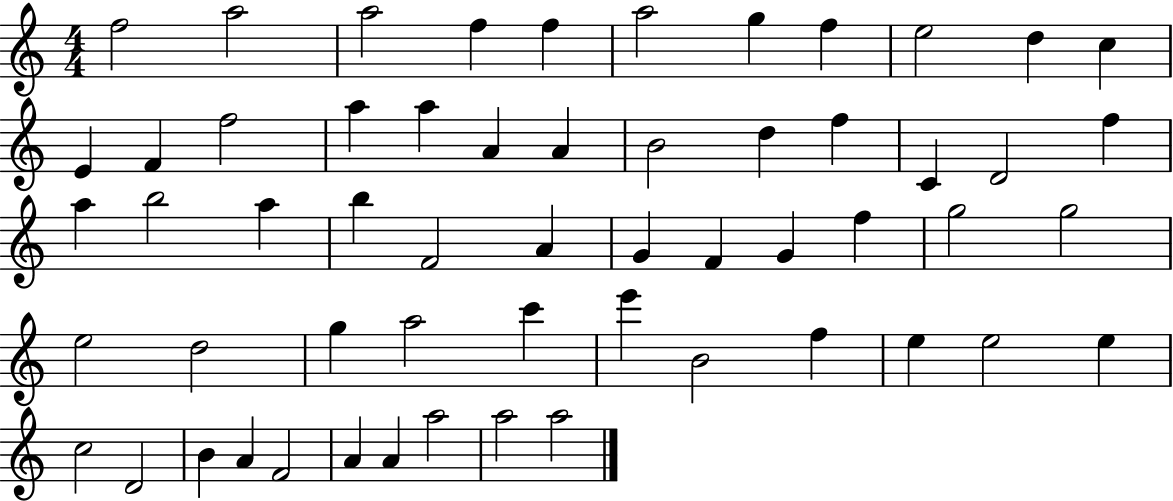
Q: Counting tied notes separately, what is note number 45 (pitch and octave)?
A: E5